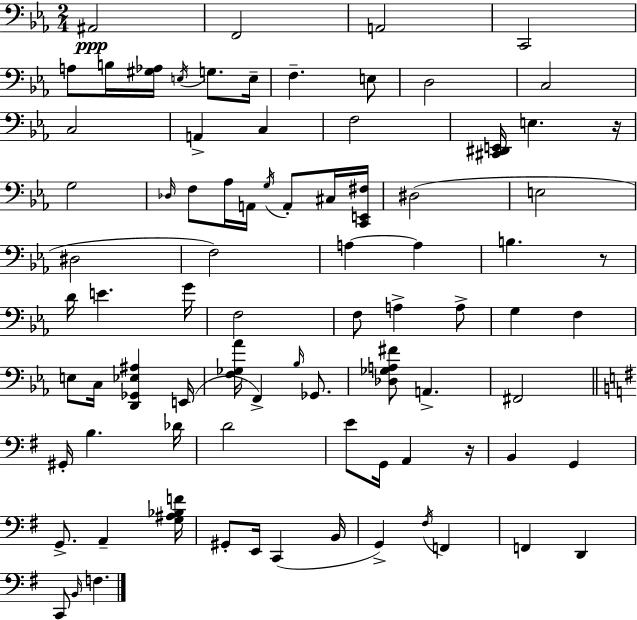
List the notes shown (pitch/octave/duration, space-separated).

A#2/h F2/h A2/h C2/h A3/e B3/s [G#3,Ab3]/s {E3/s} G3/e. E3/s F3/q. E3/e D3/h C3/h C3/h A2/q C3/q F3/h [C#2,D#2,E2]/s E3/q. R/s G3/h {Db3/s} F3/e Ab3/s A2/s {G3/s} A2/e C#3/s [C2,E2,F#3]/s D#3/h E3/h D#3/h F3/h A3/q A3/q B3/q. R/e D4/s E4/q. G4/s F3/h F3/e A3/q A3/e G3/q F3/q E3/e C3/s [D2,Gb2,Eb3,A#3]/q E2/s [F3,Gb3,Ab4]/s F2/q {Bb3/s} Gb2/e. [Db3,Gb3,A3,F#4]/e A2/q. F#2/h G#2/s B3/q. Db4/s D4/h E4/e G2/s A2/q R/s B2/q G2/q G2/e. A2/q [G3,A#3,Bb3,F4]/s G#2/e E2/s C2/q B2/s G2/q {F#3/s} F2/q F2/q D2/q C2/e {B2/s} F3/q.